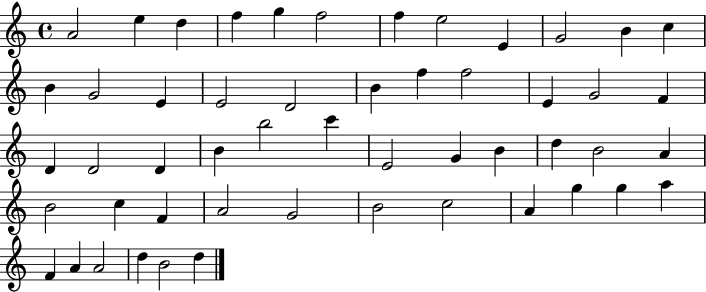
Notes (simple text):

A4/h E5/q D5/q F5/q G5/q F5/h F5/q E5/h E4/q G4/h B4/q C5/q B4/q G4/h E4/q E4/h D4/h B4/q F5/q F5/h E4/q G4/h F4/q D4/q D4/h D4/q B4/q B5/h C6/q E4/h G4/q B4/q D5/q B4/h A4/q B4/h C5/q F4/q A4/h G4/h B4/h C5/h A4/q G5/q G5/q A5/q F4/q A4/q A4/h D5/q B4/h D5/q